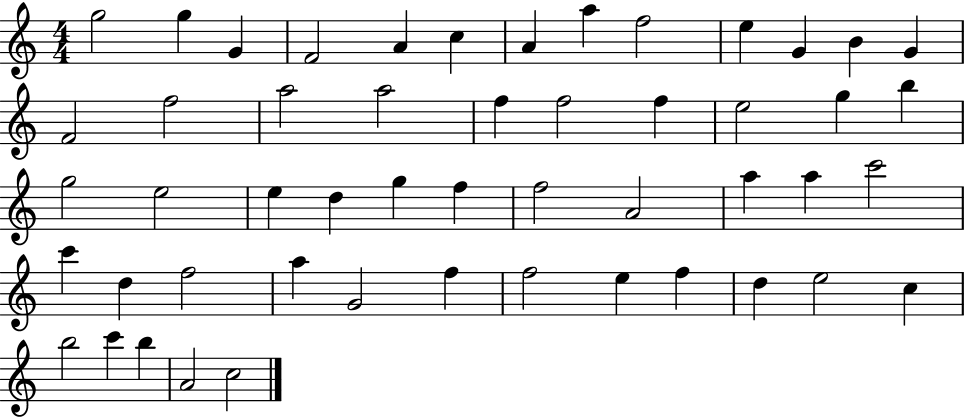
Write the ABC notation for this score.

X:1
T:
M:4/4
L:1/8
K:C
g4 g2 G2 | F4 A2 c2 | A2 a2 f4 | e2 G2 B2 G2 |
F4 f4 | a4 a4 | f2 f4 f2 | e4 g2 b2 |
g4 e4 | e2 d2 g2 f2 | f4 A4 | a2 a2 c'4 |
c'2 d2 f4 | a2 G4 f2 | f4 e2 f2 | d2 e4 c2 |
b4 c'2 b2 | A4 c4 |]